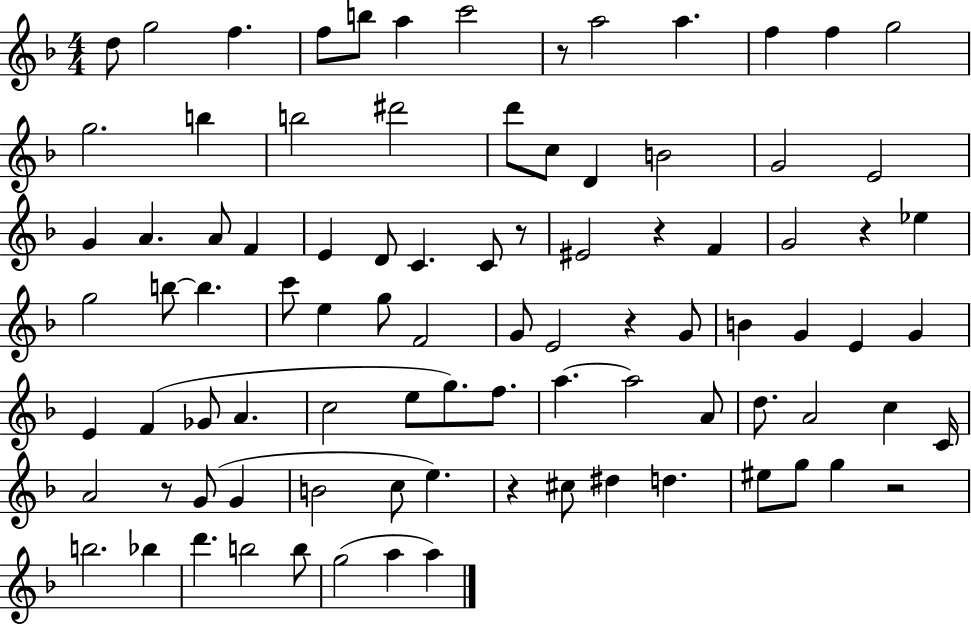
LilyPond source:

{
  \clef treble
  \numericTimeSignature
  \time 4/4
  \key f \major
  d''8 g''2 f''4. | f''8 b''8 a''4 c'''2 | r8 a''2 a''4. | f''4 f''4 g''2 | \break g''2. b''4 | b''2 dis'''2 | d'''8 c''8 d'4 b'2 | g'2 e'2 | \break g'4 a'4. a'8 f'4 | e'4 d'8 c'4. c'8 r8 | eis'2 r4 f'4 | g'2 r4 ees''4 | \break g''2 b''8~ b''4. | c'''8 e''4 g''8 f'2 | g'8 e'2 r4 g'8 | b'4 g'4 e'4 g'4 | \break e'4 f'4( ges'8 a'4. | c''2 e''8 g''8.) f''8. | a''4.~ a''2 a'8 | d''8. a'2 c''4 c'16 | \break a'2 r8 g'8( g'4 | b'2 c''8 e''4.) | r4 cis''8 dis''4 d''4. | eis''8 g''8 g''4 r2 | \break b''2. bes''4 | d'''4. b''2 b''8 | g''2( a''4 a''4) | \bar "|."
}